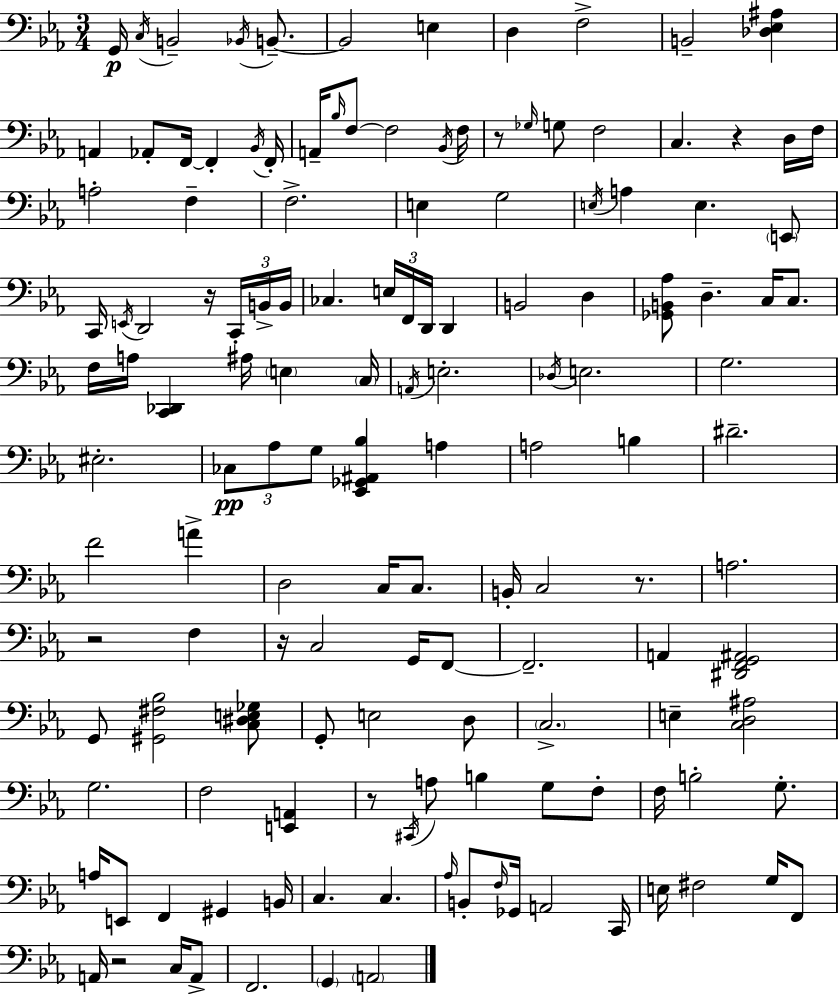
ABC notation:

X:1
T:
M:3/4
L:1/8
K:Eb clef=bass
!p!G,,/2 {/C,/2} !tenuto!=B,,4 {/_B,,/2} !tenuto!=B,,3/2- | =B,,4 =E,2 | D,2 !accent!F,4 | !tenuto!=B,,4 [_D,E,^A,]2 |
=A,,2 ._A,, F,,/2- .F,,2 {/B,,/2} .F,,/2 | !tenuto!=A,,/2 {B,/2} F,- F,4 {/B,,/2} F,/2 | z {_G,/2} =G, F,4 | C,3 z2 D,/2 F,/2 |
.=A,4 !tenuto!F,2 | !accent!F,6 | =E,2 G,4 | {/=E,/2} =A,2 =E,3 =E,, |
C,,/2 {/=E,,/2} D,,4 z/2 (3.C,,/2 !accent!=B,,/2 =B,,/2 | _C,3 (3=E,/2 F,,/2 D,,/2 D,,2 | =B,,4 D,2 | [_G,,=B,,A,] !tenuto!D,3 C,/2 C,3/2 |
F,/2 =A,/2 [C,,_D,,]2 ^A,/2 =E,2 C,/2 | {/=A,,/2} .=E,6 | {/_D,/2} =E,6 | G,6 |
.^E,6 | (3!pp!_C, A, G, [E,,_G,,^A,,B,]2 =A,2 | =A,4 =B,2 | !tenuto!^D6 |
F4 !accent!=A2 | D,4 C,/2 C,3/2 | .=B,,/2 C,4 z3/2 | =A,6 |
z4 F,2 | z/2 C,4 G,,/2 F,,- | !tenuto!F,,6 | =A,,2 [^D,,F,,G,,^A,,]4 |
G,, [^G,,^F,B,]4 [C,^D,=E,_G,] | .G,, =E,4 D, | !accent!C,6 | !tenuto!=E,2 [C,D,^A,]4 |
G,6 | F,4 [=E,,=A,,]2 | z {/^C,,/2} =A, =B,2 G, .F, | F,/2 .=B,4 .G,3/2 |
=A,/2 =E,, F,,2 ^G,,2 =B,,/2 | C,3 C,3 | {A,/2} .=B,, {F,/2} _G,,/2 =A,,4 C,,/2 | =E,/2 ^F,4 G,/2 =F,, |
=A,,/2 z4 C,/2 !accent!=A,, | F,,6 | G,,2 =A,,4 |]